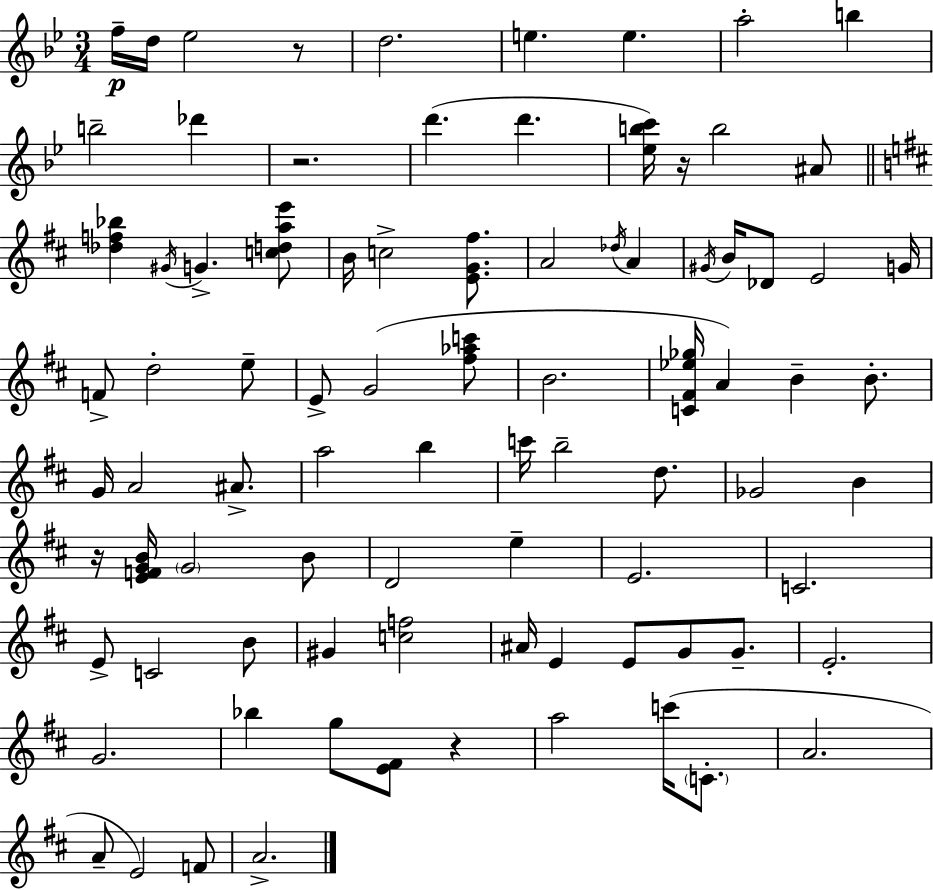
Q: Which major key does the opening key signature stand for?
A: Bb major